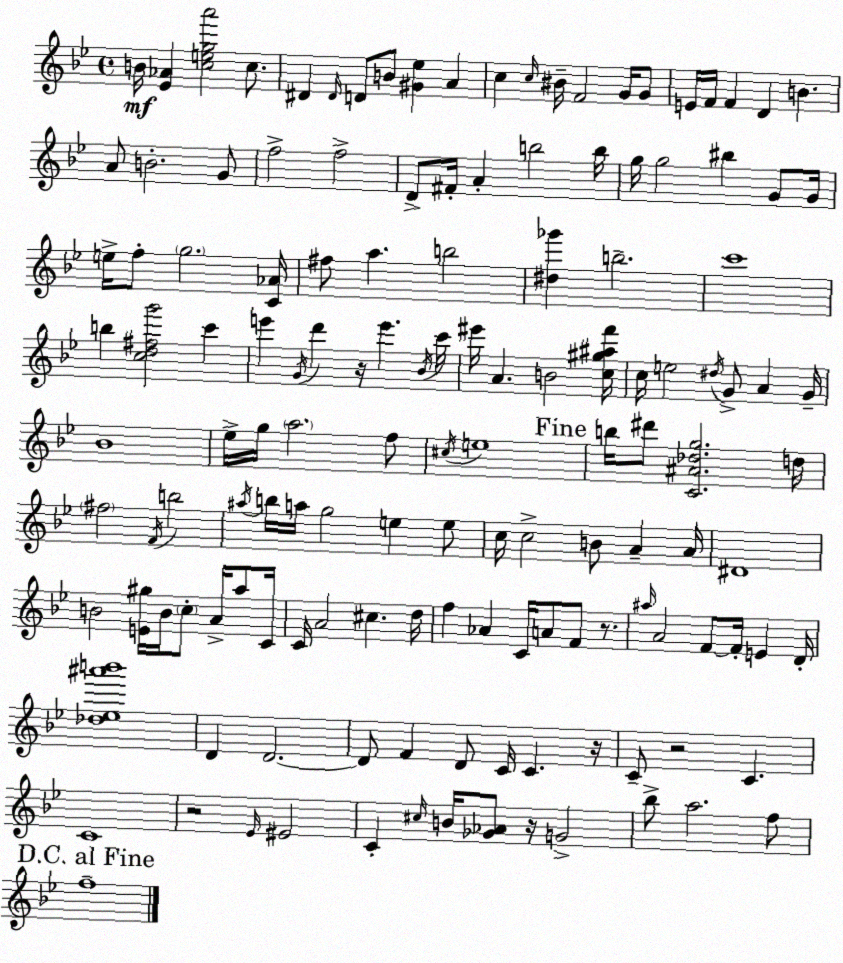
X:1
T:
M:C
L:1/8
K:Bb
!mf!=B/2 [E_A]2 [c=eg=a']4 c3/2 | ^D2 {^D/2} =D =B [^Ge]2 A2 | c2 {c/2} !tenuto!^B/2 F4 G/2 G | =E/2 F/2 F2 D2 =B3 |
A .=B6 G | !accent!f4 !accent!f4 | !accent!D .^F/2 .A2 =b4 =b/2 | g/2 g4 ^b2 G G/2 |
!accent!=e/2 .f g6 [C_A]/2 | ^f a3 =b4 | [^d_g']2 !tenuto!=b6 | c'8 |
=b2 [cd^fg']4 c'2 | =e'2 {/G/2} d'2 z/2 =e'3 {/B/2} c'/2 | ^e'/2 A3 =B4 [c^g^af']/2 | c/2 =e4 {/^d/2} !accent!G A2 !tenuto!G/2 |
B8 | !accent!e/2 g/2 a6 f | {/^c/2} =e8 "^Fine"| =b/2 ^d' [C^A_dg]6 =d/2 |
^f4 {/=F/2} =b4 | {/^a/2} =b/2 =a/2 g4 =e2 =e | c/2 !accent!c4 =B !tenuto!A2 A/2 | ^D8 |
=B4 [=E^g]/2 =B/2 .c !accent!A/2 a C/2 | C/2 A4 ^c3 d/2 | f2 _A2 C/2 =A F z3/2 | {^a/2} =A4 F- .F/2 =E2 .D/2 |
[_de^a'=b']8 | D2 D6- | D F2 D C/2 C3 z/2 | !tenuto!C z4 C3 |
C8 | z4 {E/2} ^E4 | .C2 {^c/2} =B/2 [_G_A] z/2 !accent!=G4 | !accent!b a6 f |
!tenuto!f8 "^D.C. al Fine"|]